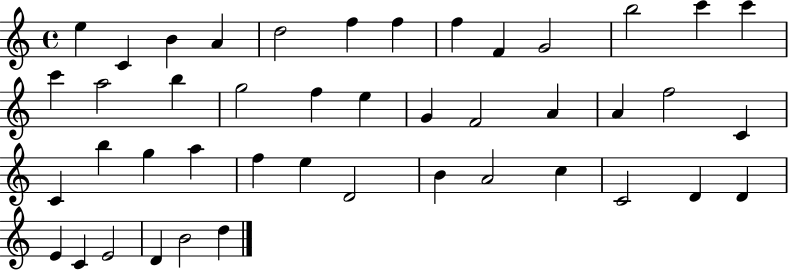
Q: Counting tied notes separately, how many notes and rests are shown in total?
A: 44